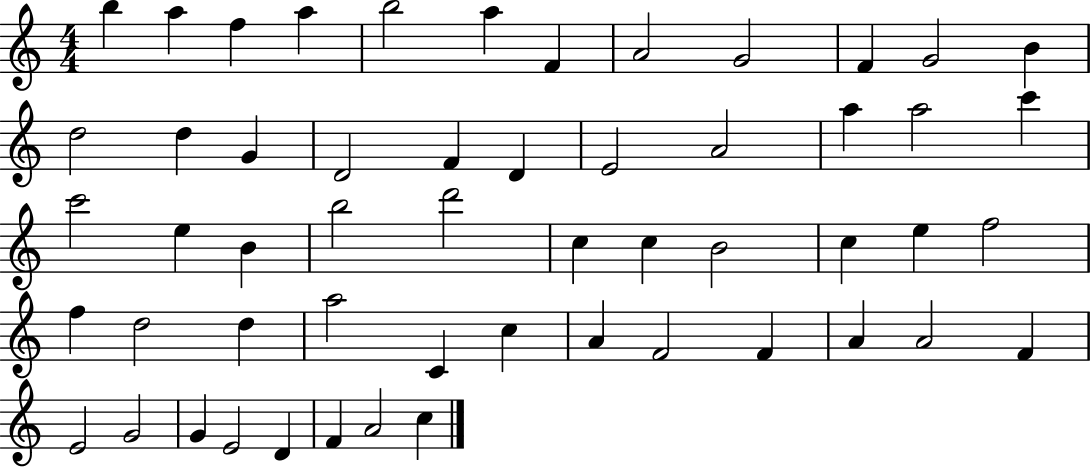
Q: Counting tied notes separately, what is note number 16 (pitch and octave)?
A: D4